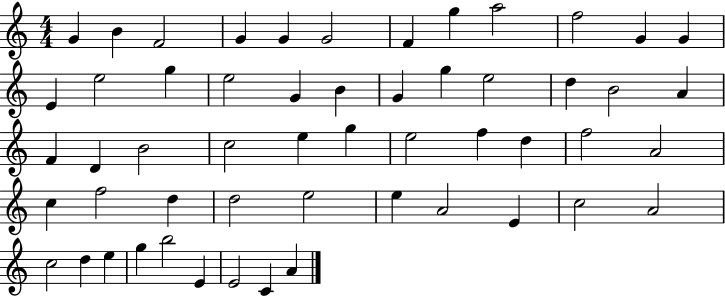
{
  \clef treble
  \numericTimeSignature
  \time 4/4
  \key c \major
  g'4 b'4 f'2 | g'4 g'4 g'2 | f'4 g''4 a''2 | f''2 g'4 g'4 | \break e'4 e''2 g''4 | e''2 g'4 b'4 | g'4 g''4 e''2 | d''4 b'2 a'4 | \break f'4 d'4 b'2 | c''2 e''4 g''4 | e''2 f''4 d''4 | f''2 a'2 | \break c''4 f''2 d''4 | d''2 e''2 | e''4 a'2 e'4 | c''2 a'2 | \break c''2 d''4 e''4 | g''4 b''2 e'4 | e'2 c'4 a'4 | \bar "|."
}